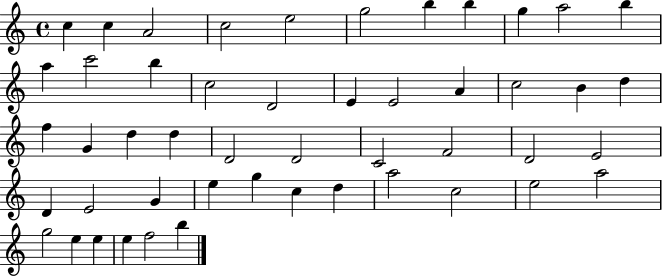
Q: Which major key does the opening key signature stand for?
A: C major